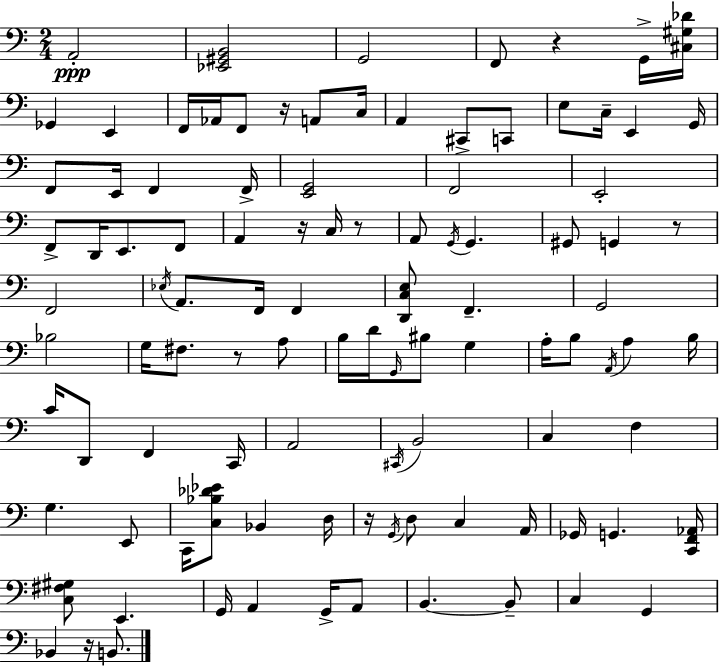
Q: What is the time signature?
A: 2/4